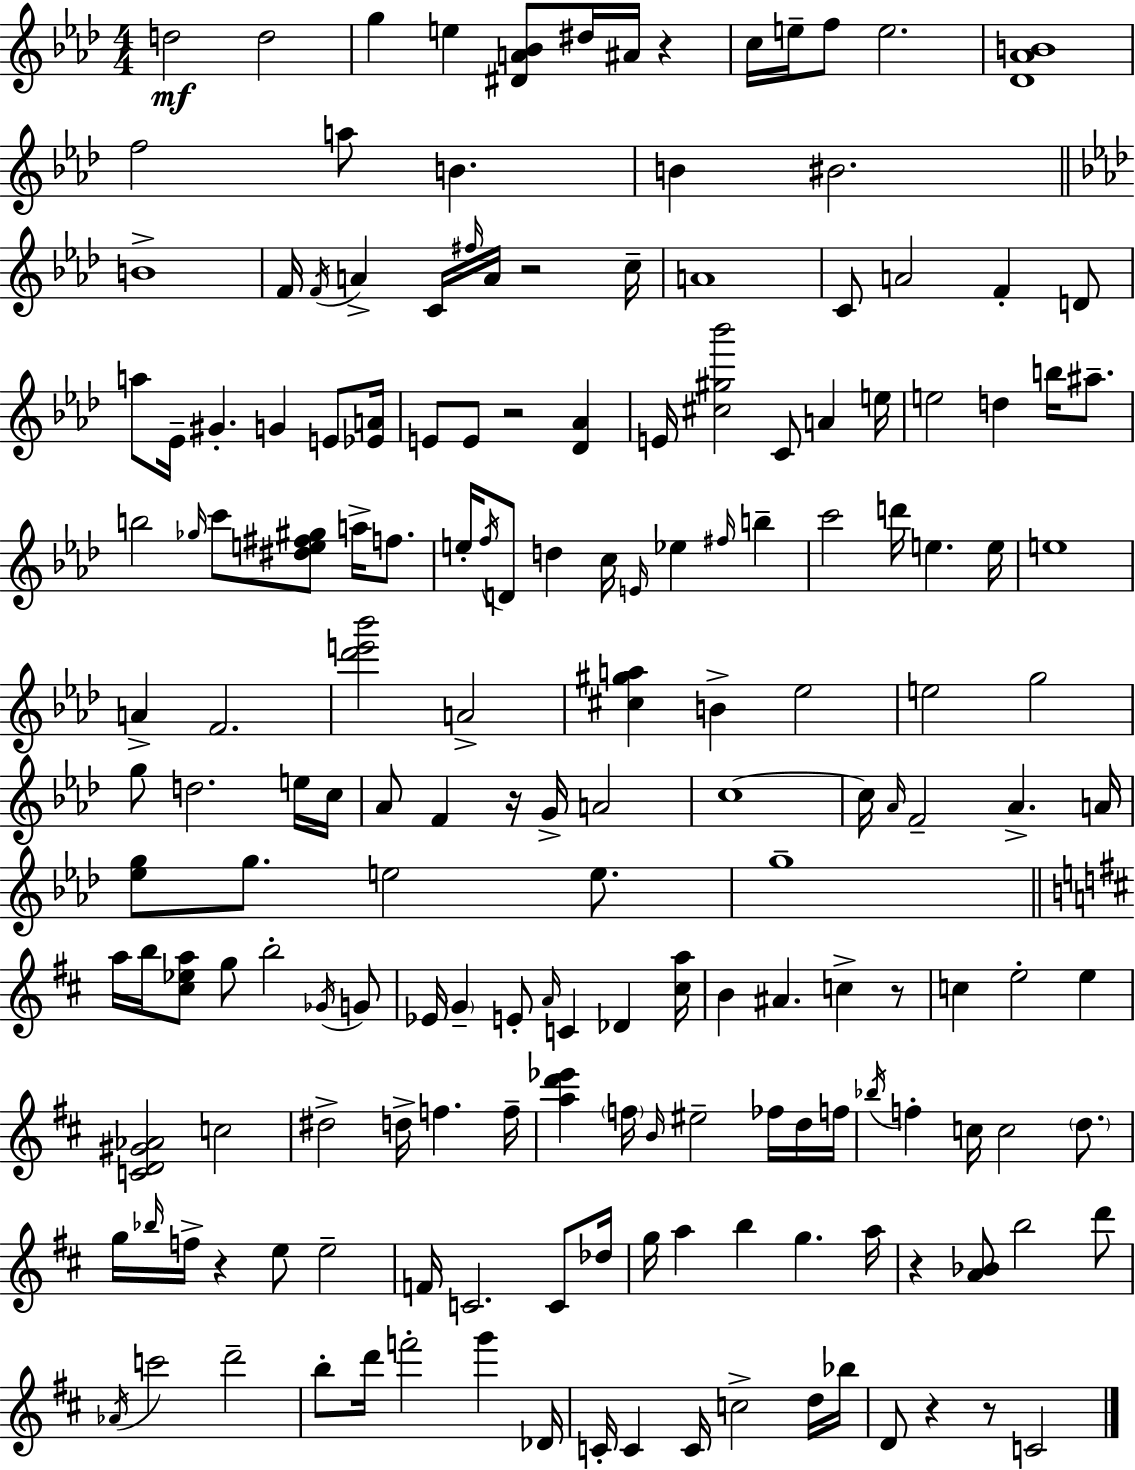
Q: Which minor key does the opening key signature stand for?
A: F minor